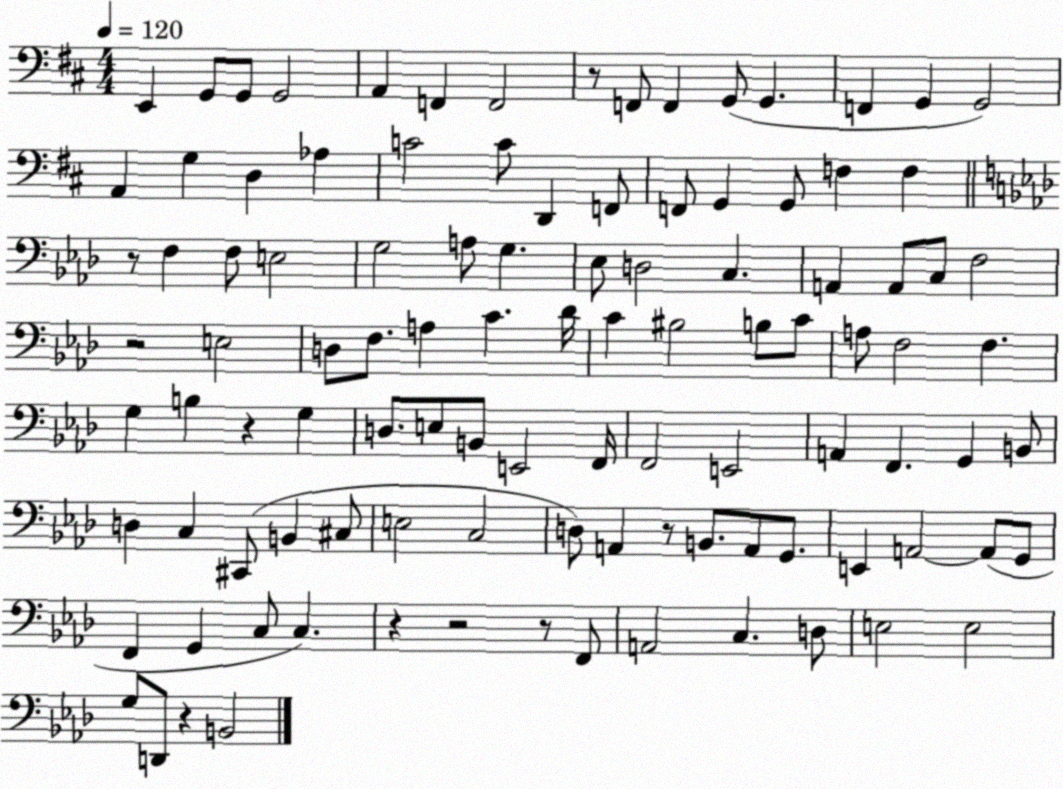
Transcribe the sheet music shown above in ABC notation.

X:1
T:
M:4/4
L:1/8
Q:1/4=120
K:D clef=bass
E,,2 G,, G,, G,,4 | A,,2 =F,,2 =F,,4 | z =F,, =F,,2 (G,, G,,3 | =F,,2 G,,2 G,,4) |
A,,2 G,2 D,2 _A,2 | =C4 =C D,,2 =F,, | =F,, G,,2 G,, =F,2 =F,2 ||
K:Ab clef=bass
z F,2 F, =E,4 | G,4 =A, G,3 | E, =D,4 C,3 | =A,,2 =A,, C, F,4 |
z4 =E,4 | =D, F,3/2 =A,2 C3 _D/2 | C2 ^B,4 =B, C | =A, F,4 F,3 |
G,2 =B,2 z2 G,2 | =D,3/2 =E, =B,, =E,,4 F,,/2 | F,,4 =E,,4 | =A,,2 F,,3 G,,2 =B,, |
=D,2 C,2 (^C,, =B,,2 ^C, | =E,4 C,4 | =D,) =A,,2 z =B,,3/2 =A,, G,,3/2 | =E,,2 =A,,4- (=A,, G,, |
F,,2 G,,2 C, C,3) | z2 z4 z F,, | =A,,4 C,3 =D, | =E,4 =E,4 |
G, =D,, z2 =B,,4 |]